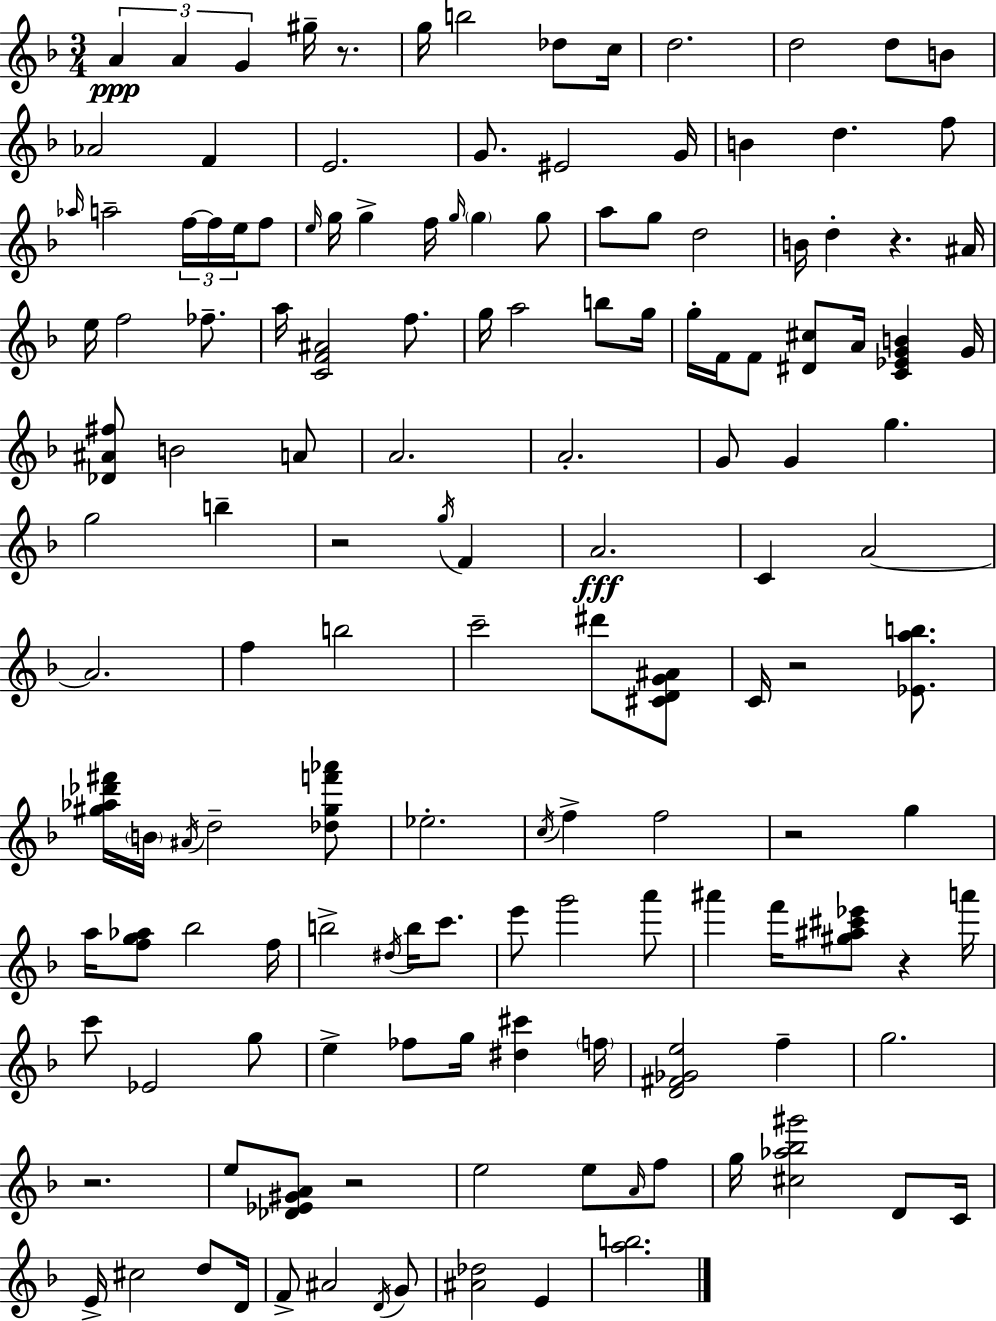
{
  \clef treble
  \numericTimeSignature
  \time 3/4
  \key f \major
  \tuplet 3/2 { a'4\ppp a'4 g'4 } gis''16-- r8. | g''16 b''2 des''8 c''16 | d''2. | d''2 d''8 b'8 | \break aes'2 f'4 | e'2. | g'8. eis'2 g'16 | b'4 d''4. f''8 | \break \grace { aes''16 } a''2-- \tuplet 3/2 { f''16~ f''16 e''16 } f''8 | \grace { e''16 } g''16 g''4-> f''16 \grace { g''16 } \parenthesize g''4 g''8 | a''8 g''8 d''2 | b'16 d''4-. r4. ais'16 | \break e''16 f''2 fes''8.-- | a''16 <c' f' ais'>2 f''8. | g''16 a''2 b''8 g''16 | g''16-. f'16 f'8 <dis' cis''>8 a'16 <c' ees' g' b'>4 g'16 | \break <des' ais' fis''>8 b'2 a'8 | a'2. | a'2.-. | g'8 g'4 g''4. | \break g''2 b''4-- | r2 \acciaccatura { g''16 } f'4 | a'2.\fff | c'4 a'2~ | \break a'2. | f''4 b''2 | c'''2-- dis'''8 <cis' d' g' ais'>8 | c'16 r2 <ees' a'' b''>8. | \break <gis'' aes'' des''' fis'''>16 \parenthesize b'16 \acciaccatura { ais'16 } d''2-- <des'' gis'' f''' aes'''>8 | ees''2.-. | \acciaccatura { c''16 } f''4-> f''2 | r2 g''4 | \break a''16 <f'' g'' aes''>8 bes''2 f''16 | b''2-> \acciaccatura { dis''16 } b''16 c'''8. | e'''8 g'''2 a'''8 | ais'''4 f'''16 <gis'' ais'' cis''' ees'''>8 r4 a'''16 | \break c'''8 ees'2 g''8 | e''4-> fes''8 g''16 <dis'' cis'''>4 \parenthesize f''16 | <d' fis' ges' e''>2 f''4-- | g''2. | \break r2. | e''8 <des' ees' gis' a'>8 r2 | e''2 e''8 \grace { a'16 } f''8 | g''16 <cis'' aes'' bes'' gis'''>2 d'8 c'16 | \break e'16-> cis''2 d''8 d'16 | f'8-> ais'2 \acciaccatura { d'16 } g'8 | <ais' des''>2 e'4 | <a'' b''>2. | \break \bar "|."
}